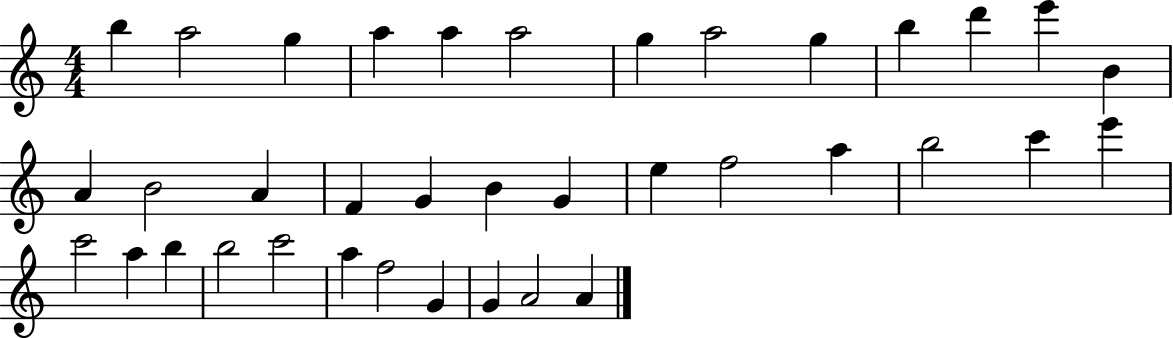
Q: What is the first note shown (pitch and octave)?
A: B5